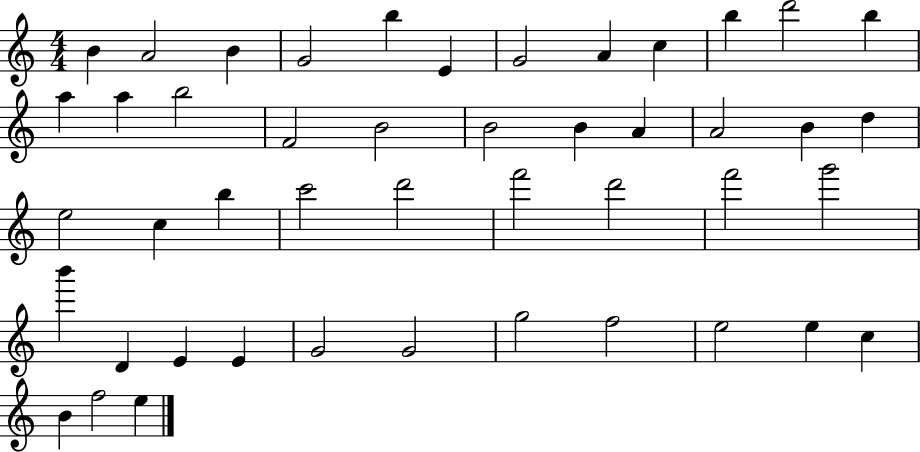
B4/q A4/h B4/q G4/h B5/q E4/q G4/h A4/q C5/q B5/q D6/h B5/q A5/q A5/q B5/h F4/h B4/h B4/h B4/q A4/q A4/h B4/q D5/q E5/h C5/q B5/q C6/h D6/h F6/h D6/h F6/h G6/h B6/q D4/q E4/q E4/q G4/h G4/h G5/h F5/h E5/h E5/q C5/q B4/q F5/h E5/q